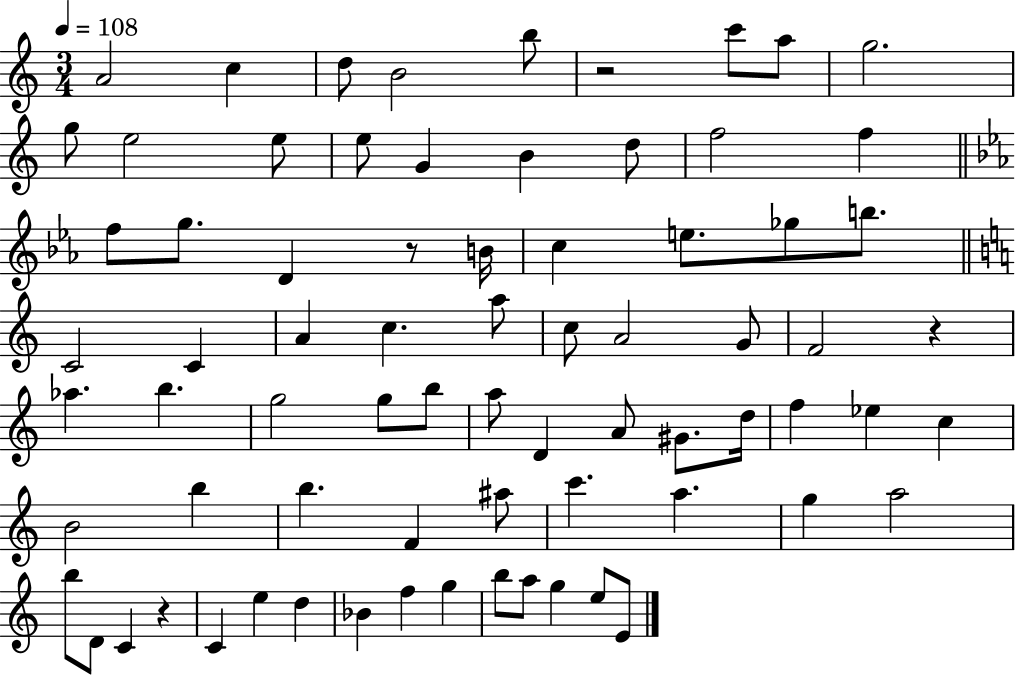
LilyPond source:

{
  \clef treble
  \numericTimeSignature
  \time 3/4
  \key c \major
  \tempo 4 = 108
  a'2 c''4 | d''8 b'2 b''8 | r2 c'''8 a''8 | g''2. | \break g''8 e''2 e''8 | e''8 g'4 b'4 d''8 | f''2 f''4 | \bar "||" \break \key ees \major f''8 g''8. d'4 r8 b'16 | c''4 e''8. ges''8 b''8. | \bar "||" \break \key c \major c'2 c'4 | a'4 c''4. a''8 | c''8 a'2 g'8 | f'2 r4 | \break aes''4. b''4. | g''2 g''8 b''8 | a''8 d'4 a'8 gis'8. d''16 | f''4 ees''4 c''4 | \break b'2 b''4 | b''4. f'4 ais''8 | c'''4. a''4. | g''4 a''2 | \break b''8 d'8 c'4 r4 | c'4 e''4 d''4 | bes'4 f''4 g''4 | b''8 a''8 g''4 e''8 e'8 | \break \bar "|."
}